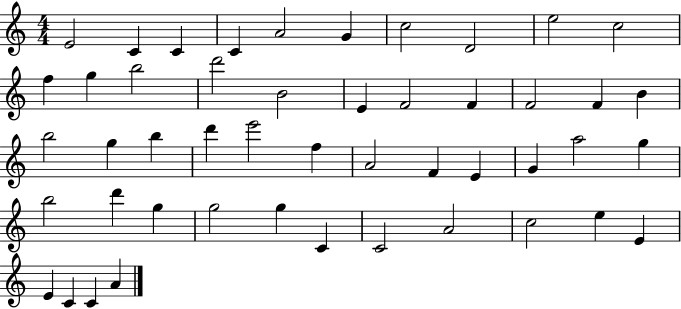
{
  \clef treble
  \numericTimeSignature
  \time 4/4
  \key c \major
  e'2 c'4 c'4 | c'4 a'2 g'4 | c''2 d'2 | e''2 c''2 | \break f''4 g''4 b''2 | d'''2 b'2 | e'4 f'2 f'4 | f'2 f'4 b'4 | \break b''2 g''4 b''4 | d'''4 e'''2 f''4 | a'2 f'4 e'4 | g'4 a''2 g''4 | \break b''2 d'''4 g''4 | g''2 g''4 c'4 | c'2 a'2 | c''2 e''4 e'4 | \break e'4 c'4 c'4 a'4 | \bar "|."
}